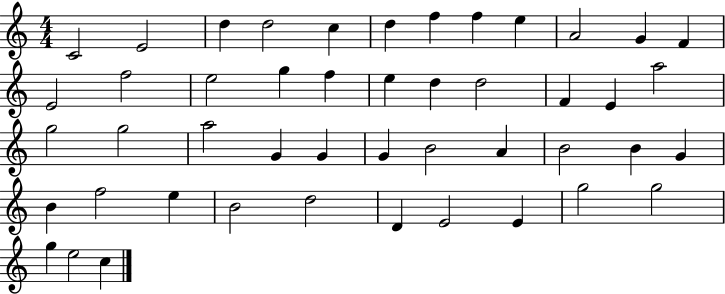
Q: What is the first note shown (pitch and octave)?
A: C4